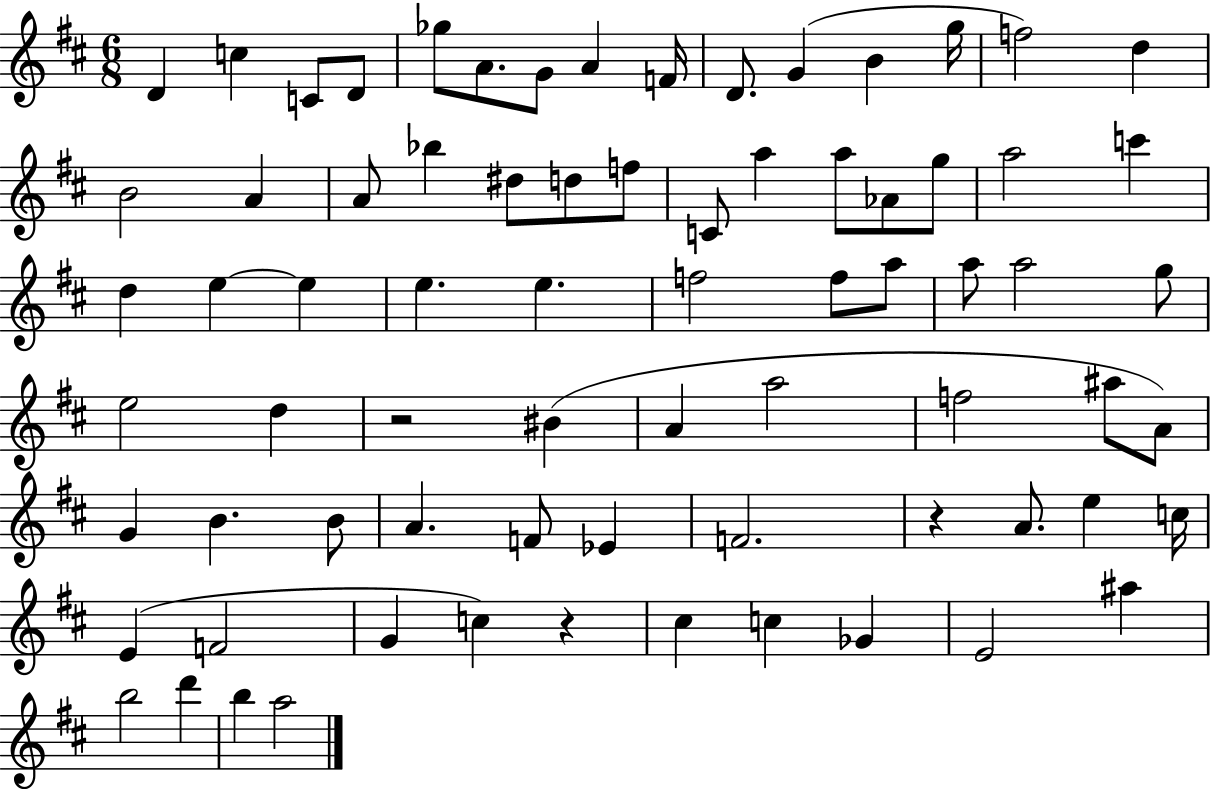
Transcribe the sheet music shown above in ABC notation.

X:1
T:
M:6/8
L:1/8
K:D
D2 =c2 =C D | _g A3/2 =G A2 =F/2 | D3/2 (G2 B2 g/2 | =f4) d2 |
B4 A2 | A _b2 ^d =d =f | =C a2 a _A g | a4 =c'2 |
d2 e2- e2 | e3 e3 | =f4 =f a | a a4 g |
e4 d2 | z4 (^B2 | A2 a4 | =f4 ^a =A) |
G2 B3 B | A3 =F _E2 | =F6 | z2 A3/2 e2 =c/2 |
(E2 =F4 | G2 =c2) z2 | c2 =c2 _G2 | E4 ^a2 |
b4 d'2 | b2 a4 |]